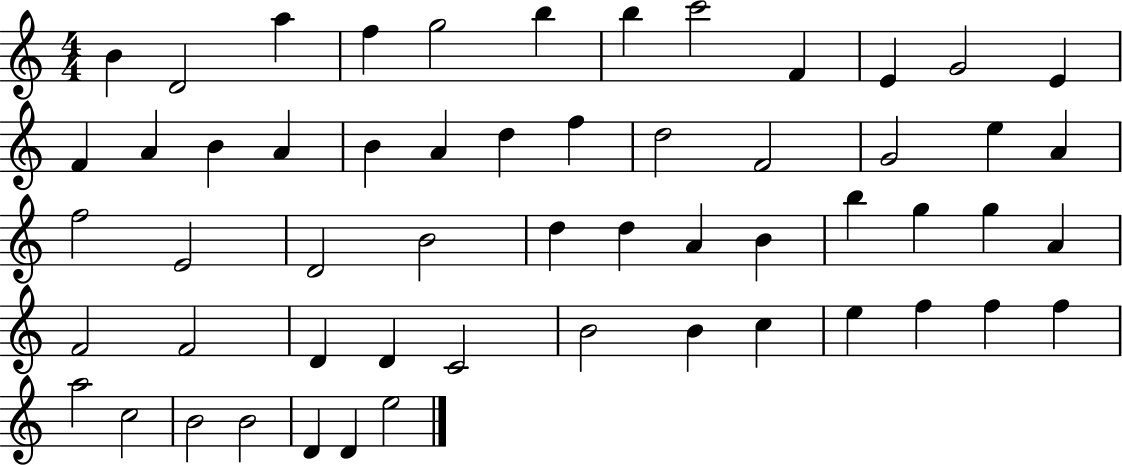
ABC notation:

X:1
T:
M:4/4
L:1/8
K:C
B2 D4 a2 | f2 g4 b2 | b2 c'4 F2 | E2 G4 E2 |
F2 A2 B2 A2 | B2 A2 d2 f2 | d4 F4 | G4 e2 A2 |
f4 E4 | D4 B4 | d2 d2 A2 B2 | b2 g2 g2 A2 |
F4 F4 | D2 D2 C4 | B4 B2 c2 | e2 f2 f2 f2 |
a4 c4 | B4 B4 | D2 D2 e4 |]